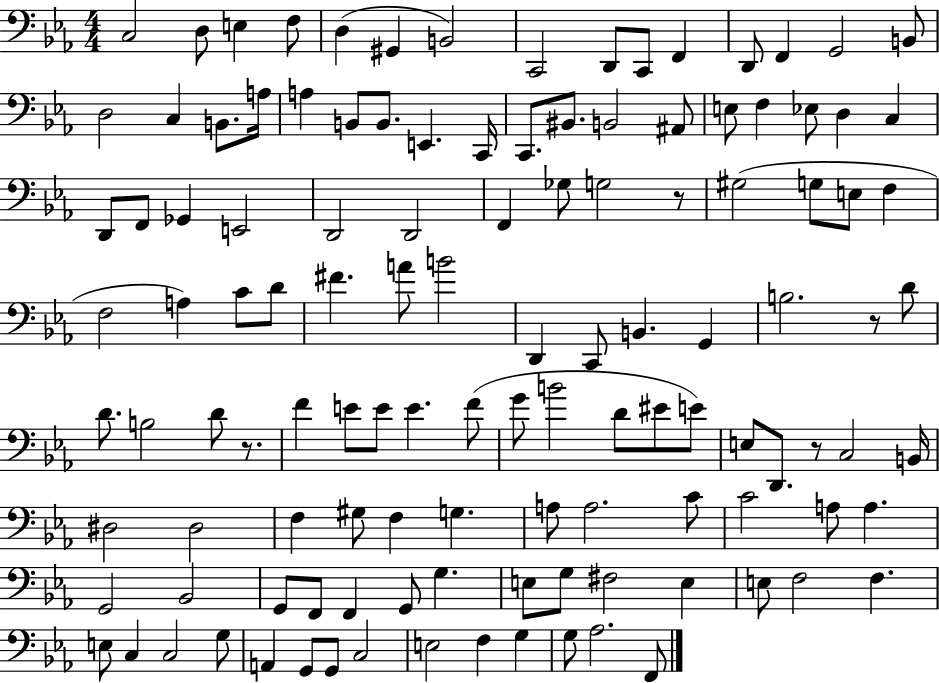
C3/h D3/e E3/q F3/e D3/q G#2/q B2/h C2/h D2/e C2/e F2/q D2/e F2/q G2/h B2/e D3/h C3/q B2/e. A3/s A3/q B2/e B2/e. E2/q. C2/s C2/e. B#2/e. B2/h A#2/e E3/e F3/q Eb3/e D3/q C3/q D2/e F2/e Gb2/q E2/h D2/h D2/h F2/q Gb3/e G3/h R/e G#3/h G3/e E3/e F3/q F3/h A3/q C4/e D4/e F#4/q. A4/e B4/h D2/q C2/e B2/q. G2/q B3/h. R/e D4/e D4/e. B3/h D4/e R/e. F4/q E4/e E4/e E4/q. F4/e G4/e B4/h D4/e E#4/e E4/e E3/e D2/e. R/e C3/h B2/s D#3/h D#3/h F3/q G#3/e F3/q G3/q. A3/e A3/h. C4/e C4/h A3/e A3/q. G2/h Bb2/h G2/e F2/e F2/q G2/e G3/q. E3/e G3/e F#3/h E3/q E3/e F3/h F3/q. E3/e C3/q C3/h G3/e A2/q G2/e G2/e C3/h E3/h F3/q G3/q G3/e Ab3/h. F2/e